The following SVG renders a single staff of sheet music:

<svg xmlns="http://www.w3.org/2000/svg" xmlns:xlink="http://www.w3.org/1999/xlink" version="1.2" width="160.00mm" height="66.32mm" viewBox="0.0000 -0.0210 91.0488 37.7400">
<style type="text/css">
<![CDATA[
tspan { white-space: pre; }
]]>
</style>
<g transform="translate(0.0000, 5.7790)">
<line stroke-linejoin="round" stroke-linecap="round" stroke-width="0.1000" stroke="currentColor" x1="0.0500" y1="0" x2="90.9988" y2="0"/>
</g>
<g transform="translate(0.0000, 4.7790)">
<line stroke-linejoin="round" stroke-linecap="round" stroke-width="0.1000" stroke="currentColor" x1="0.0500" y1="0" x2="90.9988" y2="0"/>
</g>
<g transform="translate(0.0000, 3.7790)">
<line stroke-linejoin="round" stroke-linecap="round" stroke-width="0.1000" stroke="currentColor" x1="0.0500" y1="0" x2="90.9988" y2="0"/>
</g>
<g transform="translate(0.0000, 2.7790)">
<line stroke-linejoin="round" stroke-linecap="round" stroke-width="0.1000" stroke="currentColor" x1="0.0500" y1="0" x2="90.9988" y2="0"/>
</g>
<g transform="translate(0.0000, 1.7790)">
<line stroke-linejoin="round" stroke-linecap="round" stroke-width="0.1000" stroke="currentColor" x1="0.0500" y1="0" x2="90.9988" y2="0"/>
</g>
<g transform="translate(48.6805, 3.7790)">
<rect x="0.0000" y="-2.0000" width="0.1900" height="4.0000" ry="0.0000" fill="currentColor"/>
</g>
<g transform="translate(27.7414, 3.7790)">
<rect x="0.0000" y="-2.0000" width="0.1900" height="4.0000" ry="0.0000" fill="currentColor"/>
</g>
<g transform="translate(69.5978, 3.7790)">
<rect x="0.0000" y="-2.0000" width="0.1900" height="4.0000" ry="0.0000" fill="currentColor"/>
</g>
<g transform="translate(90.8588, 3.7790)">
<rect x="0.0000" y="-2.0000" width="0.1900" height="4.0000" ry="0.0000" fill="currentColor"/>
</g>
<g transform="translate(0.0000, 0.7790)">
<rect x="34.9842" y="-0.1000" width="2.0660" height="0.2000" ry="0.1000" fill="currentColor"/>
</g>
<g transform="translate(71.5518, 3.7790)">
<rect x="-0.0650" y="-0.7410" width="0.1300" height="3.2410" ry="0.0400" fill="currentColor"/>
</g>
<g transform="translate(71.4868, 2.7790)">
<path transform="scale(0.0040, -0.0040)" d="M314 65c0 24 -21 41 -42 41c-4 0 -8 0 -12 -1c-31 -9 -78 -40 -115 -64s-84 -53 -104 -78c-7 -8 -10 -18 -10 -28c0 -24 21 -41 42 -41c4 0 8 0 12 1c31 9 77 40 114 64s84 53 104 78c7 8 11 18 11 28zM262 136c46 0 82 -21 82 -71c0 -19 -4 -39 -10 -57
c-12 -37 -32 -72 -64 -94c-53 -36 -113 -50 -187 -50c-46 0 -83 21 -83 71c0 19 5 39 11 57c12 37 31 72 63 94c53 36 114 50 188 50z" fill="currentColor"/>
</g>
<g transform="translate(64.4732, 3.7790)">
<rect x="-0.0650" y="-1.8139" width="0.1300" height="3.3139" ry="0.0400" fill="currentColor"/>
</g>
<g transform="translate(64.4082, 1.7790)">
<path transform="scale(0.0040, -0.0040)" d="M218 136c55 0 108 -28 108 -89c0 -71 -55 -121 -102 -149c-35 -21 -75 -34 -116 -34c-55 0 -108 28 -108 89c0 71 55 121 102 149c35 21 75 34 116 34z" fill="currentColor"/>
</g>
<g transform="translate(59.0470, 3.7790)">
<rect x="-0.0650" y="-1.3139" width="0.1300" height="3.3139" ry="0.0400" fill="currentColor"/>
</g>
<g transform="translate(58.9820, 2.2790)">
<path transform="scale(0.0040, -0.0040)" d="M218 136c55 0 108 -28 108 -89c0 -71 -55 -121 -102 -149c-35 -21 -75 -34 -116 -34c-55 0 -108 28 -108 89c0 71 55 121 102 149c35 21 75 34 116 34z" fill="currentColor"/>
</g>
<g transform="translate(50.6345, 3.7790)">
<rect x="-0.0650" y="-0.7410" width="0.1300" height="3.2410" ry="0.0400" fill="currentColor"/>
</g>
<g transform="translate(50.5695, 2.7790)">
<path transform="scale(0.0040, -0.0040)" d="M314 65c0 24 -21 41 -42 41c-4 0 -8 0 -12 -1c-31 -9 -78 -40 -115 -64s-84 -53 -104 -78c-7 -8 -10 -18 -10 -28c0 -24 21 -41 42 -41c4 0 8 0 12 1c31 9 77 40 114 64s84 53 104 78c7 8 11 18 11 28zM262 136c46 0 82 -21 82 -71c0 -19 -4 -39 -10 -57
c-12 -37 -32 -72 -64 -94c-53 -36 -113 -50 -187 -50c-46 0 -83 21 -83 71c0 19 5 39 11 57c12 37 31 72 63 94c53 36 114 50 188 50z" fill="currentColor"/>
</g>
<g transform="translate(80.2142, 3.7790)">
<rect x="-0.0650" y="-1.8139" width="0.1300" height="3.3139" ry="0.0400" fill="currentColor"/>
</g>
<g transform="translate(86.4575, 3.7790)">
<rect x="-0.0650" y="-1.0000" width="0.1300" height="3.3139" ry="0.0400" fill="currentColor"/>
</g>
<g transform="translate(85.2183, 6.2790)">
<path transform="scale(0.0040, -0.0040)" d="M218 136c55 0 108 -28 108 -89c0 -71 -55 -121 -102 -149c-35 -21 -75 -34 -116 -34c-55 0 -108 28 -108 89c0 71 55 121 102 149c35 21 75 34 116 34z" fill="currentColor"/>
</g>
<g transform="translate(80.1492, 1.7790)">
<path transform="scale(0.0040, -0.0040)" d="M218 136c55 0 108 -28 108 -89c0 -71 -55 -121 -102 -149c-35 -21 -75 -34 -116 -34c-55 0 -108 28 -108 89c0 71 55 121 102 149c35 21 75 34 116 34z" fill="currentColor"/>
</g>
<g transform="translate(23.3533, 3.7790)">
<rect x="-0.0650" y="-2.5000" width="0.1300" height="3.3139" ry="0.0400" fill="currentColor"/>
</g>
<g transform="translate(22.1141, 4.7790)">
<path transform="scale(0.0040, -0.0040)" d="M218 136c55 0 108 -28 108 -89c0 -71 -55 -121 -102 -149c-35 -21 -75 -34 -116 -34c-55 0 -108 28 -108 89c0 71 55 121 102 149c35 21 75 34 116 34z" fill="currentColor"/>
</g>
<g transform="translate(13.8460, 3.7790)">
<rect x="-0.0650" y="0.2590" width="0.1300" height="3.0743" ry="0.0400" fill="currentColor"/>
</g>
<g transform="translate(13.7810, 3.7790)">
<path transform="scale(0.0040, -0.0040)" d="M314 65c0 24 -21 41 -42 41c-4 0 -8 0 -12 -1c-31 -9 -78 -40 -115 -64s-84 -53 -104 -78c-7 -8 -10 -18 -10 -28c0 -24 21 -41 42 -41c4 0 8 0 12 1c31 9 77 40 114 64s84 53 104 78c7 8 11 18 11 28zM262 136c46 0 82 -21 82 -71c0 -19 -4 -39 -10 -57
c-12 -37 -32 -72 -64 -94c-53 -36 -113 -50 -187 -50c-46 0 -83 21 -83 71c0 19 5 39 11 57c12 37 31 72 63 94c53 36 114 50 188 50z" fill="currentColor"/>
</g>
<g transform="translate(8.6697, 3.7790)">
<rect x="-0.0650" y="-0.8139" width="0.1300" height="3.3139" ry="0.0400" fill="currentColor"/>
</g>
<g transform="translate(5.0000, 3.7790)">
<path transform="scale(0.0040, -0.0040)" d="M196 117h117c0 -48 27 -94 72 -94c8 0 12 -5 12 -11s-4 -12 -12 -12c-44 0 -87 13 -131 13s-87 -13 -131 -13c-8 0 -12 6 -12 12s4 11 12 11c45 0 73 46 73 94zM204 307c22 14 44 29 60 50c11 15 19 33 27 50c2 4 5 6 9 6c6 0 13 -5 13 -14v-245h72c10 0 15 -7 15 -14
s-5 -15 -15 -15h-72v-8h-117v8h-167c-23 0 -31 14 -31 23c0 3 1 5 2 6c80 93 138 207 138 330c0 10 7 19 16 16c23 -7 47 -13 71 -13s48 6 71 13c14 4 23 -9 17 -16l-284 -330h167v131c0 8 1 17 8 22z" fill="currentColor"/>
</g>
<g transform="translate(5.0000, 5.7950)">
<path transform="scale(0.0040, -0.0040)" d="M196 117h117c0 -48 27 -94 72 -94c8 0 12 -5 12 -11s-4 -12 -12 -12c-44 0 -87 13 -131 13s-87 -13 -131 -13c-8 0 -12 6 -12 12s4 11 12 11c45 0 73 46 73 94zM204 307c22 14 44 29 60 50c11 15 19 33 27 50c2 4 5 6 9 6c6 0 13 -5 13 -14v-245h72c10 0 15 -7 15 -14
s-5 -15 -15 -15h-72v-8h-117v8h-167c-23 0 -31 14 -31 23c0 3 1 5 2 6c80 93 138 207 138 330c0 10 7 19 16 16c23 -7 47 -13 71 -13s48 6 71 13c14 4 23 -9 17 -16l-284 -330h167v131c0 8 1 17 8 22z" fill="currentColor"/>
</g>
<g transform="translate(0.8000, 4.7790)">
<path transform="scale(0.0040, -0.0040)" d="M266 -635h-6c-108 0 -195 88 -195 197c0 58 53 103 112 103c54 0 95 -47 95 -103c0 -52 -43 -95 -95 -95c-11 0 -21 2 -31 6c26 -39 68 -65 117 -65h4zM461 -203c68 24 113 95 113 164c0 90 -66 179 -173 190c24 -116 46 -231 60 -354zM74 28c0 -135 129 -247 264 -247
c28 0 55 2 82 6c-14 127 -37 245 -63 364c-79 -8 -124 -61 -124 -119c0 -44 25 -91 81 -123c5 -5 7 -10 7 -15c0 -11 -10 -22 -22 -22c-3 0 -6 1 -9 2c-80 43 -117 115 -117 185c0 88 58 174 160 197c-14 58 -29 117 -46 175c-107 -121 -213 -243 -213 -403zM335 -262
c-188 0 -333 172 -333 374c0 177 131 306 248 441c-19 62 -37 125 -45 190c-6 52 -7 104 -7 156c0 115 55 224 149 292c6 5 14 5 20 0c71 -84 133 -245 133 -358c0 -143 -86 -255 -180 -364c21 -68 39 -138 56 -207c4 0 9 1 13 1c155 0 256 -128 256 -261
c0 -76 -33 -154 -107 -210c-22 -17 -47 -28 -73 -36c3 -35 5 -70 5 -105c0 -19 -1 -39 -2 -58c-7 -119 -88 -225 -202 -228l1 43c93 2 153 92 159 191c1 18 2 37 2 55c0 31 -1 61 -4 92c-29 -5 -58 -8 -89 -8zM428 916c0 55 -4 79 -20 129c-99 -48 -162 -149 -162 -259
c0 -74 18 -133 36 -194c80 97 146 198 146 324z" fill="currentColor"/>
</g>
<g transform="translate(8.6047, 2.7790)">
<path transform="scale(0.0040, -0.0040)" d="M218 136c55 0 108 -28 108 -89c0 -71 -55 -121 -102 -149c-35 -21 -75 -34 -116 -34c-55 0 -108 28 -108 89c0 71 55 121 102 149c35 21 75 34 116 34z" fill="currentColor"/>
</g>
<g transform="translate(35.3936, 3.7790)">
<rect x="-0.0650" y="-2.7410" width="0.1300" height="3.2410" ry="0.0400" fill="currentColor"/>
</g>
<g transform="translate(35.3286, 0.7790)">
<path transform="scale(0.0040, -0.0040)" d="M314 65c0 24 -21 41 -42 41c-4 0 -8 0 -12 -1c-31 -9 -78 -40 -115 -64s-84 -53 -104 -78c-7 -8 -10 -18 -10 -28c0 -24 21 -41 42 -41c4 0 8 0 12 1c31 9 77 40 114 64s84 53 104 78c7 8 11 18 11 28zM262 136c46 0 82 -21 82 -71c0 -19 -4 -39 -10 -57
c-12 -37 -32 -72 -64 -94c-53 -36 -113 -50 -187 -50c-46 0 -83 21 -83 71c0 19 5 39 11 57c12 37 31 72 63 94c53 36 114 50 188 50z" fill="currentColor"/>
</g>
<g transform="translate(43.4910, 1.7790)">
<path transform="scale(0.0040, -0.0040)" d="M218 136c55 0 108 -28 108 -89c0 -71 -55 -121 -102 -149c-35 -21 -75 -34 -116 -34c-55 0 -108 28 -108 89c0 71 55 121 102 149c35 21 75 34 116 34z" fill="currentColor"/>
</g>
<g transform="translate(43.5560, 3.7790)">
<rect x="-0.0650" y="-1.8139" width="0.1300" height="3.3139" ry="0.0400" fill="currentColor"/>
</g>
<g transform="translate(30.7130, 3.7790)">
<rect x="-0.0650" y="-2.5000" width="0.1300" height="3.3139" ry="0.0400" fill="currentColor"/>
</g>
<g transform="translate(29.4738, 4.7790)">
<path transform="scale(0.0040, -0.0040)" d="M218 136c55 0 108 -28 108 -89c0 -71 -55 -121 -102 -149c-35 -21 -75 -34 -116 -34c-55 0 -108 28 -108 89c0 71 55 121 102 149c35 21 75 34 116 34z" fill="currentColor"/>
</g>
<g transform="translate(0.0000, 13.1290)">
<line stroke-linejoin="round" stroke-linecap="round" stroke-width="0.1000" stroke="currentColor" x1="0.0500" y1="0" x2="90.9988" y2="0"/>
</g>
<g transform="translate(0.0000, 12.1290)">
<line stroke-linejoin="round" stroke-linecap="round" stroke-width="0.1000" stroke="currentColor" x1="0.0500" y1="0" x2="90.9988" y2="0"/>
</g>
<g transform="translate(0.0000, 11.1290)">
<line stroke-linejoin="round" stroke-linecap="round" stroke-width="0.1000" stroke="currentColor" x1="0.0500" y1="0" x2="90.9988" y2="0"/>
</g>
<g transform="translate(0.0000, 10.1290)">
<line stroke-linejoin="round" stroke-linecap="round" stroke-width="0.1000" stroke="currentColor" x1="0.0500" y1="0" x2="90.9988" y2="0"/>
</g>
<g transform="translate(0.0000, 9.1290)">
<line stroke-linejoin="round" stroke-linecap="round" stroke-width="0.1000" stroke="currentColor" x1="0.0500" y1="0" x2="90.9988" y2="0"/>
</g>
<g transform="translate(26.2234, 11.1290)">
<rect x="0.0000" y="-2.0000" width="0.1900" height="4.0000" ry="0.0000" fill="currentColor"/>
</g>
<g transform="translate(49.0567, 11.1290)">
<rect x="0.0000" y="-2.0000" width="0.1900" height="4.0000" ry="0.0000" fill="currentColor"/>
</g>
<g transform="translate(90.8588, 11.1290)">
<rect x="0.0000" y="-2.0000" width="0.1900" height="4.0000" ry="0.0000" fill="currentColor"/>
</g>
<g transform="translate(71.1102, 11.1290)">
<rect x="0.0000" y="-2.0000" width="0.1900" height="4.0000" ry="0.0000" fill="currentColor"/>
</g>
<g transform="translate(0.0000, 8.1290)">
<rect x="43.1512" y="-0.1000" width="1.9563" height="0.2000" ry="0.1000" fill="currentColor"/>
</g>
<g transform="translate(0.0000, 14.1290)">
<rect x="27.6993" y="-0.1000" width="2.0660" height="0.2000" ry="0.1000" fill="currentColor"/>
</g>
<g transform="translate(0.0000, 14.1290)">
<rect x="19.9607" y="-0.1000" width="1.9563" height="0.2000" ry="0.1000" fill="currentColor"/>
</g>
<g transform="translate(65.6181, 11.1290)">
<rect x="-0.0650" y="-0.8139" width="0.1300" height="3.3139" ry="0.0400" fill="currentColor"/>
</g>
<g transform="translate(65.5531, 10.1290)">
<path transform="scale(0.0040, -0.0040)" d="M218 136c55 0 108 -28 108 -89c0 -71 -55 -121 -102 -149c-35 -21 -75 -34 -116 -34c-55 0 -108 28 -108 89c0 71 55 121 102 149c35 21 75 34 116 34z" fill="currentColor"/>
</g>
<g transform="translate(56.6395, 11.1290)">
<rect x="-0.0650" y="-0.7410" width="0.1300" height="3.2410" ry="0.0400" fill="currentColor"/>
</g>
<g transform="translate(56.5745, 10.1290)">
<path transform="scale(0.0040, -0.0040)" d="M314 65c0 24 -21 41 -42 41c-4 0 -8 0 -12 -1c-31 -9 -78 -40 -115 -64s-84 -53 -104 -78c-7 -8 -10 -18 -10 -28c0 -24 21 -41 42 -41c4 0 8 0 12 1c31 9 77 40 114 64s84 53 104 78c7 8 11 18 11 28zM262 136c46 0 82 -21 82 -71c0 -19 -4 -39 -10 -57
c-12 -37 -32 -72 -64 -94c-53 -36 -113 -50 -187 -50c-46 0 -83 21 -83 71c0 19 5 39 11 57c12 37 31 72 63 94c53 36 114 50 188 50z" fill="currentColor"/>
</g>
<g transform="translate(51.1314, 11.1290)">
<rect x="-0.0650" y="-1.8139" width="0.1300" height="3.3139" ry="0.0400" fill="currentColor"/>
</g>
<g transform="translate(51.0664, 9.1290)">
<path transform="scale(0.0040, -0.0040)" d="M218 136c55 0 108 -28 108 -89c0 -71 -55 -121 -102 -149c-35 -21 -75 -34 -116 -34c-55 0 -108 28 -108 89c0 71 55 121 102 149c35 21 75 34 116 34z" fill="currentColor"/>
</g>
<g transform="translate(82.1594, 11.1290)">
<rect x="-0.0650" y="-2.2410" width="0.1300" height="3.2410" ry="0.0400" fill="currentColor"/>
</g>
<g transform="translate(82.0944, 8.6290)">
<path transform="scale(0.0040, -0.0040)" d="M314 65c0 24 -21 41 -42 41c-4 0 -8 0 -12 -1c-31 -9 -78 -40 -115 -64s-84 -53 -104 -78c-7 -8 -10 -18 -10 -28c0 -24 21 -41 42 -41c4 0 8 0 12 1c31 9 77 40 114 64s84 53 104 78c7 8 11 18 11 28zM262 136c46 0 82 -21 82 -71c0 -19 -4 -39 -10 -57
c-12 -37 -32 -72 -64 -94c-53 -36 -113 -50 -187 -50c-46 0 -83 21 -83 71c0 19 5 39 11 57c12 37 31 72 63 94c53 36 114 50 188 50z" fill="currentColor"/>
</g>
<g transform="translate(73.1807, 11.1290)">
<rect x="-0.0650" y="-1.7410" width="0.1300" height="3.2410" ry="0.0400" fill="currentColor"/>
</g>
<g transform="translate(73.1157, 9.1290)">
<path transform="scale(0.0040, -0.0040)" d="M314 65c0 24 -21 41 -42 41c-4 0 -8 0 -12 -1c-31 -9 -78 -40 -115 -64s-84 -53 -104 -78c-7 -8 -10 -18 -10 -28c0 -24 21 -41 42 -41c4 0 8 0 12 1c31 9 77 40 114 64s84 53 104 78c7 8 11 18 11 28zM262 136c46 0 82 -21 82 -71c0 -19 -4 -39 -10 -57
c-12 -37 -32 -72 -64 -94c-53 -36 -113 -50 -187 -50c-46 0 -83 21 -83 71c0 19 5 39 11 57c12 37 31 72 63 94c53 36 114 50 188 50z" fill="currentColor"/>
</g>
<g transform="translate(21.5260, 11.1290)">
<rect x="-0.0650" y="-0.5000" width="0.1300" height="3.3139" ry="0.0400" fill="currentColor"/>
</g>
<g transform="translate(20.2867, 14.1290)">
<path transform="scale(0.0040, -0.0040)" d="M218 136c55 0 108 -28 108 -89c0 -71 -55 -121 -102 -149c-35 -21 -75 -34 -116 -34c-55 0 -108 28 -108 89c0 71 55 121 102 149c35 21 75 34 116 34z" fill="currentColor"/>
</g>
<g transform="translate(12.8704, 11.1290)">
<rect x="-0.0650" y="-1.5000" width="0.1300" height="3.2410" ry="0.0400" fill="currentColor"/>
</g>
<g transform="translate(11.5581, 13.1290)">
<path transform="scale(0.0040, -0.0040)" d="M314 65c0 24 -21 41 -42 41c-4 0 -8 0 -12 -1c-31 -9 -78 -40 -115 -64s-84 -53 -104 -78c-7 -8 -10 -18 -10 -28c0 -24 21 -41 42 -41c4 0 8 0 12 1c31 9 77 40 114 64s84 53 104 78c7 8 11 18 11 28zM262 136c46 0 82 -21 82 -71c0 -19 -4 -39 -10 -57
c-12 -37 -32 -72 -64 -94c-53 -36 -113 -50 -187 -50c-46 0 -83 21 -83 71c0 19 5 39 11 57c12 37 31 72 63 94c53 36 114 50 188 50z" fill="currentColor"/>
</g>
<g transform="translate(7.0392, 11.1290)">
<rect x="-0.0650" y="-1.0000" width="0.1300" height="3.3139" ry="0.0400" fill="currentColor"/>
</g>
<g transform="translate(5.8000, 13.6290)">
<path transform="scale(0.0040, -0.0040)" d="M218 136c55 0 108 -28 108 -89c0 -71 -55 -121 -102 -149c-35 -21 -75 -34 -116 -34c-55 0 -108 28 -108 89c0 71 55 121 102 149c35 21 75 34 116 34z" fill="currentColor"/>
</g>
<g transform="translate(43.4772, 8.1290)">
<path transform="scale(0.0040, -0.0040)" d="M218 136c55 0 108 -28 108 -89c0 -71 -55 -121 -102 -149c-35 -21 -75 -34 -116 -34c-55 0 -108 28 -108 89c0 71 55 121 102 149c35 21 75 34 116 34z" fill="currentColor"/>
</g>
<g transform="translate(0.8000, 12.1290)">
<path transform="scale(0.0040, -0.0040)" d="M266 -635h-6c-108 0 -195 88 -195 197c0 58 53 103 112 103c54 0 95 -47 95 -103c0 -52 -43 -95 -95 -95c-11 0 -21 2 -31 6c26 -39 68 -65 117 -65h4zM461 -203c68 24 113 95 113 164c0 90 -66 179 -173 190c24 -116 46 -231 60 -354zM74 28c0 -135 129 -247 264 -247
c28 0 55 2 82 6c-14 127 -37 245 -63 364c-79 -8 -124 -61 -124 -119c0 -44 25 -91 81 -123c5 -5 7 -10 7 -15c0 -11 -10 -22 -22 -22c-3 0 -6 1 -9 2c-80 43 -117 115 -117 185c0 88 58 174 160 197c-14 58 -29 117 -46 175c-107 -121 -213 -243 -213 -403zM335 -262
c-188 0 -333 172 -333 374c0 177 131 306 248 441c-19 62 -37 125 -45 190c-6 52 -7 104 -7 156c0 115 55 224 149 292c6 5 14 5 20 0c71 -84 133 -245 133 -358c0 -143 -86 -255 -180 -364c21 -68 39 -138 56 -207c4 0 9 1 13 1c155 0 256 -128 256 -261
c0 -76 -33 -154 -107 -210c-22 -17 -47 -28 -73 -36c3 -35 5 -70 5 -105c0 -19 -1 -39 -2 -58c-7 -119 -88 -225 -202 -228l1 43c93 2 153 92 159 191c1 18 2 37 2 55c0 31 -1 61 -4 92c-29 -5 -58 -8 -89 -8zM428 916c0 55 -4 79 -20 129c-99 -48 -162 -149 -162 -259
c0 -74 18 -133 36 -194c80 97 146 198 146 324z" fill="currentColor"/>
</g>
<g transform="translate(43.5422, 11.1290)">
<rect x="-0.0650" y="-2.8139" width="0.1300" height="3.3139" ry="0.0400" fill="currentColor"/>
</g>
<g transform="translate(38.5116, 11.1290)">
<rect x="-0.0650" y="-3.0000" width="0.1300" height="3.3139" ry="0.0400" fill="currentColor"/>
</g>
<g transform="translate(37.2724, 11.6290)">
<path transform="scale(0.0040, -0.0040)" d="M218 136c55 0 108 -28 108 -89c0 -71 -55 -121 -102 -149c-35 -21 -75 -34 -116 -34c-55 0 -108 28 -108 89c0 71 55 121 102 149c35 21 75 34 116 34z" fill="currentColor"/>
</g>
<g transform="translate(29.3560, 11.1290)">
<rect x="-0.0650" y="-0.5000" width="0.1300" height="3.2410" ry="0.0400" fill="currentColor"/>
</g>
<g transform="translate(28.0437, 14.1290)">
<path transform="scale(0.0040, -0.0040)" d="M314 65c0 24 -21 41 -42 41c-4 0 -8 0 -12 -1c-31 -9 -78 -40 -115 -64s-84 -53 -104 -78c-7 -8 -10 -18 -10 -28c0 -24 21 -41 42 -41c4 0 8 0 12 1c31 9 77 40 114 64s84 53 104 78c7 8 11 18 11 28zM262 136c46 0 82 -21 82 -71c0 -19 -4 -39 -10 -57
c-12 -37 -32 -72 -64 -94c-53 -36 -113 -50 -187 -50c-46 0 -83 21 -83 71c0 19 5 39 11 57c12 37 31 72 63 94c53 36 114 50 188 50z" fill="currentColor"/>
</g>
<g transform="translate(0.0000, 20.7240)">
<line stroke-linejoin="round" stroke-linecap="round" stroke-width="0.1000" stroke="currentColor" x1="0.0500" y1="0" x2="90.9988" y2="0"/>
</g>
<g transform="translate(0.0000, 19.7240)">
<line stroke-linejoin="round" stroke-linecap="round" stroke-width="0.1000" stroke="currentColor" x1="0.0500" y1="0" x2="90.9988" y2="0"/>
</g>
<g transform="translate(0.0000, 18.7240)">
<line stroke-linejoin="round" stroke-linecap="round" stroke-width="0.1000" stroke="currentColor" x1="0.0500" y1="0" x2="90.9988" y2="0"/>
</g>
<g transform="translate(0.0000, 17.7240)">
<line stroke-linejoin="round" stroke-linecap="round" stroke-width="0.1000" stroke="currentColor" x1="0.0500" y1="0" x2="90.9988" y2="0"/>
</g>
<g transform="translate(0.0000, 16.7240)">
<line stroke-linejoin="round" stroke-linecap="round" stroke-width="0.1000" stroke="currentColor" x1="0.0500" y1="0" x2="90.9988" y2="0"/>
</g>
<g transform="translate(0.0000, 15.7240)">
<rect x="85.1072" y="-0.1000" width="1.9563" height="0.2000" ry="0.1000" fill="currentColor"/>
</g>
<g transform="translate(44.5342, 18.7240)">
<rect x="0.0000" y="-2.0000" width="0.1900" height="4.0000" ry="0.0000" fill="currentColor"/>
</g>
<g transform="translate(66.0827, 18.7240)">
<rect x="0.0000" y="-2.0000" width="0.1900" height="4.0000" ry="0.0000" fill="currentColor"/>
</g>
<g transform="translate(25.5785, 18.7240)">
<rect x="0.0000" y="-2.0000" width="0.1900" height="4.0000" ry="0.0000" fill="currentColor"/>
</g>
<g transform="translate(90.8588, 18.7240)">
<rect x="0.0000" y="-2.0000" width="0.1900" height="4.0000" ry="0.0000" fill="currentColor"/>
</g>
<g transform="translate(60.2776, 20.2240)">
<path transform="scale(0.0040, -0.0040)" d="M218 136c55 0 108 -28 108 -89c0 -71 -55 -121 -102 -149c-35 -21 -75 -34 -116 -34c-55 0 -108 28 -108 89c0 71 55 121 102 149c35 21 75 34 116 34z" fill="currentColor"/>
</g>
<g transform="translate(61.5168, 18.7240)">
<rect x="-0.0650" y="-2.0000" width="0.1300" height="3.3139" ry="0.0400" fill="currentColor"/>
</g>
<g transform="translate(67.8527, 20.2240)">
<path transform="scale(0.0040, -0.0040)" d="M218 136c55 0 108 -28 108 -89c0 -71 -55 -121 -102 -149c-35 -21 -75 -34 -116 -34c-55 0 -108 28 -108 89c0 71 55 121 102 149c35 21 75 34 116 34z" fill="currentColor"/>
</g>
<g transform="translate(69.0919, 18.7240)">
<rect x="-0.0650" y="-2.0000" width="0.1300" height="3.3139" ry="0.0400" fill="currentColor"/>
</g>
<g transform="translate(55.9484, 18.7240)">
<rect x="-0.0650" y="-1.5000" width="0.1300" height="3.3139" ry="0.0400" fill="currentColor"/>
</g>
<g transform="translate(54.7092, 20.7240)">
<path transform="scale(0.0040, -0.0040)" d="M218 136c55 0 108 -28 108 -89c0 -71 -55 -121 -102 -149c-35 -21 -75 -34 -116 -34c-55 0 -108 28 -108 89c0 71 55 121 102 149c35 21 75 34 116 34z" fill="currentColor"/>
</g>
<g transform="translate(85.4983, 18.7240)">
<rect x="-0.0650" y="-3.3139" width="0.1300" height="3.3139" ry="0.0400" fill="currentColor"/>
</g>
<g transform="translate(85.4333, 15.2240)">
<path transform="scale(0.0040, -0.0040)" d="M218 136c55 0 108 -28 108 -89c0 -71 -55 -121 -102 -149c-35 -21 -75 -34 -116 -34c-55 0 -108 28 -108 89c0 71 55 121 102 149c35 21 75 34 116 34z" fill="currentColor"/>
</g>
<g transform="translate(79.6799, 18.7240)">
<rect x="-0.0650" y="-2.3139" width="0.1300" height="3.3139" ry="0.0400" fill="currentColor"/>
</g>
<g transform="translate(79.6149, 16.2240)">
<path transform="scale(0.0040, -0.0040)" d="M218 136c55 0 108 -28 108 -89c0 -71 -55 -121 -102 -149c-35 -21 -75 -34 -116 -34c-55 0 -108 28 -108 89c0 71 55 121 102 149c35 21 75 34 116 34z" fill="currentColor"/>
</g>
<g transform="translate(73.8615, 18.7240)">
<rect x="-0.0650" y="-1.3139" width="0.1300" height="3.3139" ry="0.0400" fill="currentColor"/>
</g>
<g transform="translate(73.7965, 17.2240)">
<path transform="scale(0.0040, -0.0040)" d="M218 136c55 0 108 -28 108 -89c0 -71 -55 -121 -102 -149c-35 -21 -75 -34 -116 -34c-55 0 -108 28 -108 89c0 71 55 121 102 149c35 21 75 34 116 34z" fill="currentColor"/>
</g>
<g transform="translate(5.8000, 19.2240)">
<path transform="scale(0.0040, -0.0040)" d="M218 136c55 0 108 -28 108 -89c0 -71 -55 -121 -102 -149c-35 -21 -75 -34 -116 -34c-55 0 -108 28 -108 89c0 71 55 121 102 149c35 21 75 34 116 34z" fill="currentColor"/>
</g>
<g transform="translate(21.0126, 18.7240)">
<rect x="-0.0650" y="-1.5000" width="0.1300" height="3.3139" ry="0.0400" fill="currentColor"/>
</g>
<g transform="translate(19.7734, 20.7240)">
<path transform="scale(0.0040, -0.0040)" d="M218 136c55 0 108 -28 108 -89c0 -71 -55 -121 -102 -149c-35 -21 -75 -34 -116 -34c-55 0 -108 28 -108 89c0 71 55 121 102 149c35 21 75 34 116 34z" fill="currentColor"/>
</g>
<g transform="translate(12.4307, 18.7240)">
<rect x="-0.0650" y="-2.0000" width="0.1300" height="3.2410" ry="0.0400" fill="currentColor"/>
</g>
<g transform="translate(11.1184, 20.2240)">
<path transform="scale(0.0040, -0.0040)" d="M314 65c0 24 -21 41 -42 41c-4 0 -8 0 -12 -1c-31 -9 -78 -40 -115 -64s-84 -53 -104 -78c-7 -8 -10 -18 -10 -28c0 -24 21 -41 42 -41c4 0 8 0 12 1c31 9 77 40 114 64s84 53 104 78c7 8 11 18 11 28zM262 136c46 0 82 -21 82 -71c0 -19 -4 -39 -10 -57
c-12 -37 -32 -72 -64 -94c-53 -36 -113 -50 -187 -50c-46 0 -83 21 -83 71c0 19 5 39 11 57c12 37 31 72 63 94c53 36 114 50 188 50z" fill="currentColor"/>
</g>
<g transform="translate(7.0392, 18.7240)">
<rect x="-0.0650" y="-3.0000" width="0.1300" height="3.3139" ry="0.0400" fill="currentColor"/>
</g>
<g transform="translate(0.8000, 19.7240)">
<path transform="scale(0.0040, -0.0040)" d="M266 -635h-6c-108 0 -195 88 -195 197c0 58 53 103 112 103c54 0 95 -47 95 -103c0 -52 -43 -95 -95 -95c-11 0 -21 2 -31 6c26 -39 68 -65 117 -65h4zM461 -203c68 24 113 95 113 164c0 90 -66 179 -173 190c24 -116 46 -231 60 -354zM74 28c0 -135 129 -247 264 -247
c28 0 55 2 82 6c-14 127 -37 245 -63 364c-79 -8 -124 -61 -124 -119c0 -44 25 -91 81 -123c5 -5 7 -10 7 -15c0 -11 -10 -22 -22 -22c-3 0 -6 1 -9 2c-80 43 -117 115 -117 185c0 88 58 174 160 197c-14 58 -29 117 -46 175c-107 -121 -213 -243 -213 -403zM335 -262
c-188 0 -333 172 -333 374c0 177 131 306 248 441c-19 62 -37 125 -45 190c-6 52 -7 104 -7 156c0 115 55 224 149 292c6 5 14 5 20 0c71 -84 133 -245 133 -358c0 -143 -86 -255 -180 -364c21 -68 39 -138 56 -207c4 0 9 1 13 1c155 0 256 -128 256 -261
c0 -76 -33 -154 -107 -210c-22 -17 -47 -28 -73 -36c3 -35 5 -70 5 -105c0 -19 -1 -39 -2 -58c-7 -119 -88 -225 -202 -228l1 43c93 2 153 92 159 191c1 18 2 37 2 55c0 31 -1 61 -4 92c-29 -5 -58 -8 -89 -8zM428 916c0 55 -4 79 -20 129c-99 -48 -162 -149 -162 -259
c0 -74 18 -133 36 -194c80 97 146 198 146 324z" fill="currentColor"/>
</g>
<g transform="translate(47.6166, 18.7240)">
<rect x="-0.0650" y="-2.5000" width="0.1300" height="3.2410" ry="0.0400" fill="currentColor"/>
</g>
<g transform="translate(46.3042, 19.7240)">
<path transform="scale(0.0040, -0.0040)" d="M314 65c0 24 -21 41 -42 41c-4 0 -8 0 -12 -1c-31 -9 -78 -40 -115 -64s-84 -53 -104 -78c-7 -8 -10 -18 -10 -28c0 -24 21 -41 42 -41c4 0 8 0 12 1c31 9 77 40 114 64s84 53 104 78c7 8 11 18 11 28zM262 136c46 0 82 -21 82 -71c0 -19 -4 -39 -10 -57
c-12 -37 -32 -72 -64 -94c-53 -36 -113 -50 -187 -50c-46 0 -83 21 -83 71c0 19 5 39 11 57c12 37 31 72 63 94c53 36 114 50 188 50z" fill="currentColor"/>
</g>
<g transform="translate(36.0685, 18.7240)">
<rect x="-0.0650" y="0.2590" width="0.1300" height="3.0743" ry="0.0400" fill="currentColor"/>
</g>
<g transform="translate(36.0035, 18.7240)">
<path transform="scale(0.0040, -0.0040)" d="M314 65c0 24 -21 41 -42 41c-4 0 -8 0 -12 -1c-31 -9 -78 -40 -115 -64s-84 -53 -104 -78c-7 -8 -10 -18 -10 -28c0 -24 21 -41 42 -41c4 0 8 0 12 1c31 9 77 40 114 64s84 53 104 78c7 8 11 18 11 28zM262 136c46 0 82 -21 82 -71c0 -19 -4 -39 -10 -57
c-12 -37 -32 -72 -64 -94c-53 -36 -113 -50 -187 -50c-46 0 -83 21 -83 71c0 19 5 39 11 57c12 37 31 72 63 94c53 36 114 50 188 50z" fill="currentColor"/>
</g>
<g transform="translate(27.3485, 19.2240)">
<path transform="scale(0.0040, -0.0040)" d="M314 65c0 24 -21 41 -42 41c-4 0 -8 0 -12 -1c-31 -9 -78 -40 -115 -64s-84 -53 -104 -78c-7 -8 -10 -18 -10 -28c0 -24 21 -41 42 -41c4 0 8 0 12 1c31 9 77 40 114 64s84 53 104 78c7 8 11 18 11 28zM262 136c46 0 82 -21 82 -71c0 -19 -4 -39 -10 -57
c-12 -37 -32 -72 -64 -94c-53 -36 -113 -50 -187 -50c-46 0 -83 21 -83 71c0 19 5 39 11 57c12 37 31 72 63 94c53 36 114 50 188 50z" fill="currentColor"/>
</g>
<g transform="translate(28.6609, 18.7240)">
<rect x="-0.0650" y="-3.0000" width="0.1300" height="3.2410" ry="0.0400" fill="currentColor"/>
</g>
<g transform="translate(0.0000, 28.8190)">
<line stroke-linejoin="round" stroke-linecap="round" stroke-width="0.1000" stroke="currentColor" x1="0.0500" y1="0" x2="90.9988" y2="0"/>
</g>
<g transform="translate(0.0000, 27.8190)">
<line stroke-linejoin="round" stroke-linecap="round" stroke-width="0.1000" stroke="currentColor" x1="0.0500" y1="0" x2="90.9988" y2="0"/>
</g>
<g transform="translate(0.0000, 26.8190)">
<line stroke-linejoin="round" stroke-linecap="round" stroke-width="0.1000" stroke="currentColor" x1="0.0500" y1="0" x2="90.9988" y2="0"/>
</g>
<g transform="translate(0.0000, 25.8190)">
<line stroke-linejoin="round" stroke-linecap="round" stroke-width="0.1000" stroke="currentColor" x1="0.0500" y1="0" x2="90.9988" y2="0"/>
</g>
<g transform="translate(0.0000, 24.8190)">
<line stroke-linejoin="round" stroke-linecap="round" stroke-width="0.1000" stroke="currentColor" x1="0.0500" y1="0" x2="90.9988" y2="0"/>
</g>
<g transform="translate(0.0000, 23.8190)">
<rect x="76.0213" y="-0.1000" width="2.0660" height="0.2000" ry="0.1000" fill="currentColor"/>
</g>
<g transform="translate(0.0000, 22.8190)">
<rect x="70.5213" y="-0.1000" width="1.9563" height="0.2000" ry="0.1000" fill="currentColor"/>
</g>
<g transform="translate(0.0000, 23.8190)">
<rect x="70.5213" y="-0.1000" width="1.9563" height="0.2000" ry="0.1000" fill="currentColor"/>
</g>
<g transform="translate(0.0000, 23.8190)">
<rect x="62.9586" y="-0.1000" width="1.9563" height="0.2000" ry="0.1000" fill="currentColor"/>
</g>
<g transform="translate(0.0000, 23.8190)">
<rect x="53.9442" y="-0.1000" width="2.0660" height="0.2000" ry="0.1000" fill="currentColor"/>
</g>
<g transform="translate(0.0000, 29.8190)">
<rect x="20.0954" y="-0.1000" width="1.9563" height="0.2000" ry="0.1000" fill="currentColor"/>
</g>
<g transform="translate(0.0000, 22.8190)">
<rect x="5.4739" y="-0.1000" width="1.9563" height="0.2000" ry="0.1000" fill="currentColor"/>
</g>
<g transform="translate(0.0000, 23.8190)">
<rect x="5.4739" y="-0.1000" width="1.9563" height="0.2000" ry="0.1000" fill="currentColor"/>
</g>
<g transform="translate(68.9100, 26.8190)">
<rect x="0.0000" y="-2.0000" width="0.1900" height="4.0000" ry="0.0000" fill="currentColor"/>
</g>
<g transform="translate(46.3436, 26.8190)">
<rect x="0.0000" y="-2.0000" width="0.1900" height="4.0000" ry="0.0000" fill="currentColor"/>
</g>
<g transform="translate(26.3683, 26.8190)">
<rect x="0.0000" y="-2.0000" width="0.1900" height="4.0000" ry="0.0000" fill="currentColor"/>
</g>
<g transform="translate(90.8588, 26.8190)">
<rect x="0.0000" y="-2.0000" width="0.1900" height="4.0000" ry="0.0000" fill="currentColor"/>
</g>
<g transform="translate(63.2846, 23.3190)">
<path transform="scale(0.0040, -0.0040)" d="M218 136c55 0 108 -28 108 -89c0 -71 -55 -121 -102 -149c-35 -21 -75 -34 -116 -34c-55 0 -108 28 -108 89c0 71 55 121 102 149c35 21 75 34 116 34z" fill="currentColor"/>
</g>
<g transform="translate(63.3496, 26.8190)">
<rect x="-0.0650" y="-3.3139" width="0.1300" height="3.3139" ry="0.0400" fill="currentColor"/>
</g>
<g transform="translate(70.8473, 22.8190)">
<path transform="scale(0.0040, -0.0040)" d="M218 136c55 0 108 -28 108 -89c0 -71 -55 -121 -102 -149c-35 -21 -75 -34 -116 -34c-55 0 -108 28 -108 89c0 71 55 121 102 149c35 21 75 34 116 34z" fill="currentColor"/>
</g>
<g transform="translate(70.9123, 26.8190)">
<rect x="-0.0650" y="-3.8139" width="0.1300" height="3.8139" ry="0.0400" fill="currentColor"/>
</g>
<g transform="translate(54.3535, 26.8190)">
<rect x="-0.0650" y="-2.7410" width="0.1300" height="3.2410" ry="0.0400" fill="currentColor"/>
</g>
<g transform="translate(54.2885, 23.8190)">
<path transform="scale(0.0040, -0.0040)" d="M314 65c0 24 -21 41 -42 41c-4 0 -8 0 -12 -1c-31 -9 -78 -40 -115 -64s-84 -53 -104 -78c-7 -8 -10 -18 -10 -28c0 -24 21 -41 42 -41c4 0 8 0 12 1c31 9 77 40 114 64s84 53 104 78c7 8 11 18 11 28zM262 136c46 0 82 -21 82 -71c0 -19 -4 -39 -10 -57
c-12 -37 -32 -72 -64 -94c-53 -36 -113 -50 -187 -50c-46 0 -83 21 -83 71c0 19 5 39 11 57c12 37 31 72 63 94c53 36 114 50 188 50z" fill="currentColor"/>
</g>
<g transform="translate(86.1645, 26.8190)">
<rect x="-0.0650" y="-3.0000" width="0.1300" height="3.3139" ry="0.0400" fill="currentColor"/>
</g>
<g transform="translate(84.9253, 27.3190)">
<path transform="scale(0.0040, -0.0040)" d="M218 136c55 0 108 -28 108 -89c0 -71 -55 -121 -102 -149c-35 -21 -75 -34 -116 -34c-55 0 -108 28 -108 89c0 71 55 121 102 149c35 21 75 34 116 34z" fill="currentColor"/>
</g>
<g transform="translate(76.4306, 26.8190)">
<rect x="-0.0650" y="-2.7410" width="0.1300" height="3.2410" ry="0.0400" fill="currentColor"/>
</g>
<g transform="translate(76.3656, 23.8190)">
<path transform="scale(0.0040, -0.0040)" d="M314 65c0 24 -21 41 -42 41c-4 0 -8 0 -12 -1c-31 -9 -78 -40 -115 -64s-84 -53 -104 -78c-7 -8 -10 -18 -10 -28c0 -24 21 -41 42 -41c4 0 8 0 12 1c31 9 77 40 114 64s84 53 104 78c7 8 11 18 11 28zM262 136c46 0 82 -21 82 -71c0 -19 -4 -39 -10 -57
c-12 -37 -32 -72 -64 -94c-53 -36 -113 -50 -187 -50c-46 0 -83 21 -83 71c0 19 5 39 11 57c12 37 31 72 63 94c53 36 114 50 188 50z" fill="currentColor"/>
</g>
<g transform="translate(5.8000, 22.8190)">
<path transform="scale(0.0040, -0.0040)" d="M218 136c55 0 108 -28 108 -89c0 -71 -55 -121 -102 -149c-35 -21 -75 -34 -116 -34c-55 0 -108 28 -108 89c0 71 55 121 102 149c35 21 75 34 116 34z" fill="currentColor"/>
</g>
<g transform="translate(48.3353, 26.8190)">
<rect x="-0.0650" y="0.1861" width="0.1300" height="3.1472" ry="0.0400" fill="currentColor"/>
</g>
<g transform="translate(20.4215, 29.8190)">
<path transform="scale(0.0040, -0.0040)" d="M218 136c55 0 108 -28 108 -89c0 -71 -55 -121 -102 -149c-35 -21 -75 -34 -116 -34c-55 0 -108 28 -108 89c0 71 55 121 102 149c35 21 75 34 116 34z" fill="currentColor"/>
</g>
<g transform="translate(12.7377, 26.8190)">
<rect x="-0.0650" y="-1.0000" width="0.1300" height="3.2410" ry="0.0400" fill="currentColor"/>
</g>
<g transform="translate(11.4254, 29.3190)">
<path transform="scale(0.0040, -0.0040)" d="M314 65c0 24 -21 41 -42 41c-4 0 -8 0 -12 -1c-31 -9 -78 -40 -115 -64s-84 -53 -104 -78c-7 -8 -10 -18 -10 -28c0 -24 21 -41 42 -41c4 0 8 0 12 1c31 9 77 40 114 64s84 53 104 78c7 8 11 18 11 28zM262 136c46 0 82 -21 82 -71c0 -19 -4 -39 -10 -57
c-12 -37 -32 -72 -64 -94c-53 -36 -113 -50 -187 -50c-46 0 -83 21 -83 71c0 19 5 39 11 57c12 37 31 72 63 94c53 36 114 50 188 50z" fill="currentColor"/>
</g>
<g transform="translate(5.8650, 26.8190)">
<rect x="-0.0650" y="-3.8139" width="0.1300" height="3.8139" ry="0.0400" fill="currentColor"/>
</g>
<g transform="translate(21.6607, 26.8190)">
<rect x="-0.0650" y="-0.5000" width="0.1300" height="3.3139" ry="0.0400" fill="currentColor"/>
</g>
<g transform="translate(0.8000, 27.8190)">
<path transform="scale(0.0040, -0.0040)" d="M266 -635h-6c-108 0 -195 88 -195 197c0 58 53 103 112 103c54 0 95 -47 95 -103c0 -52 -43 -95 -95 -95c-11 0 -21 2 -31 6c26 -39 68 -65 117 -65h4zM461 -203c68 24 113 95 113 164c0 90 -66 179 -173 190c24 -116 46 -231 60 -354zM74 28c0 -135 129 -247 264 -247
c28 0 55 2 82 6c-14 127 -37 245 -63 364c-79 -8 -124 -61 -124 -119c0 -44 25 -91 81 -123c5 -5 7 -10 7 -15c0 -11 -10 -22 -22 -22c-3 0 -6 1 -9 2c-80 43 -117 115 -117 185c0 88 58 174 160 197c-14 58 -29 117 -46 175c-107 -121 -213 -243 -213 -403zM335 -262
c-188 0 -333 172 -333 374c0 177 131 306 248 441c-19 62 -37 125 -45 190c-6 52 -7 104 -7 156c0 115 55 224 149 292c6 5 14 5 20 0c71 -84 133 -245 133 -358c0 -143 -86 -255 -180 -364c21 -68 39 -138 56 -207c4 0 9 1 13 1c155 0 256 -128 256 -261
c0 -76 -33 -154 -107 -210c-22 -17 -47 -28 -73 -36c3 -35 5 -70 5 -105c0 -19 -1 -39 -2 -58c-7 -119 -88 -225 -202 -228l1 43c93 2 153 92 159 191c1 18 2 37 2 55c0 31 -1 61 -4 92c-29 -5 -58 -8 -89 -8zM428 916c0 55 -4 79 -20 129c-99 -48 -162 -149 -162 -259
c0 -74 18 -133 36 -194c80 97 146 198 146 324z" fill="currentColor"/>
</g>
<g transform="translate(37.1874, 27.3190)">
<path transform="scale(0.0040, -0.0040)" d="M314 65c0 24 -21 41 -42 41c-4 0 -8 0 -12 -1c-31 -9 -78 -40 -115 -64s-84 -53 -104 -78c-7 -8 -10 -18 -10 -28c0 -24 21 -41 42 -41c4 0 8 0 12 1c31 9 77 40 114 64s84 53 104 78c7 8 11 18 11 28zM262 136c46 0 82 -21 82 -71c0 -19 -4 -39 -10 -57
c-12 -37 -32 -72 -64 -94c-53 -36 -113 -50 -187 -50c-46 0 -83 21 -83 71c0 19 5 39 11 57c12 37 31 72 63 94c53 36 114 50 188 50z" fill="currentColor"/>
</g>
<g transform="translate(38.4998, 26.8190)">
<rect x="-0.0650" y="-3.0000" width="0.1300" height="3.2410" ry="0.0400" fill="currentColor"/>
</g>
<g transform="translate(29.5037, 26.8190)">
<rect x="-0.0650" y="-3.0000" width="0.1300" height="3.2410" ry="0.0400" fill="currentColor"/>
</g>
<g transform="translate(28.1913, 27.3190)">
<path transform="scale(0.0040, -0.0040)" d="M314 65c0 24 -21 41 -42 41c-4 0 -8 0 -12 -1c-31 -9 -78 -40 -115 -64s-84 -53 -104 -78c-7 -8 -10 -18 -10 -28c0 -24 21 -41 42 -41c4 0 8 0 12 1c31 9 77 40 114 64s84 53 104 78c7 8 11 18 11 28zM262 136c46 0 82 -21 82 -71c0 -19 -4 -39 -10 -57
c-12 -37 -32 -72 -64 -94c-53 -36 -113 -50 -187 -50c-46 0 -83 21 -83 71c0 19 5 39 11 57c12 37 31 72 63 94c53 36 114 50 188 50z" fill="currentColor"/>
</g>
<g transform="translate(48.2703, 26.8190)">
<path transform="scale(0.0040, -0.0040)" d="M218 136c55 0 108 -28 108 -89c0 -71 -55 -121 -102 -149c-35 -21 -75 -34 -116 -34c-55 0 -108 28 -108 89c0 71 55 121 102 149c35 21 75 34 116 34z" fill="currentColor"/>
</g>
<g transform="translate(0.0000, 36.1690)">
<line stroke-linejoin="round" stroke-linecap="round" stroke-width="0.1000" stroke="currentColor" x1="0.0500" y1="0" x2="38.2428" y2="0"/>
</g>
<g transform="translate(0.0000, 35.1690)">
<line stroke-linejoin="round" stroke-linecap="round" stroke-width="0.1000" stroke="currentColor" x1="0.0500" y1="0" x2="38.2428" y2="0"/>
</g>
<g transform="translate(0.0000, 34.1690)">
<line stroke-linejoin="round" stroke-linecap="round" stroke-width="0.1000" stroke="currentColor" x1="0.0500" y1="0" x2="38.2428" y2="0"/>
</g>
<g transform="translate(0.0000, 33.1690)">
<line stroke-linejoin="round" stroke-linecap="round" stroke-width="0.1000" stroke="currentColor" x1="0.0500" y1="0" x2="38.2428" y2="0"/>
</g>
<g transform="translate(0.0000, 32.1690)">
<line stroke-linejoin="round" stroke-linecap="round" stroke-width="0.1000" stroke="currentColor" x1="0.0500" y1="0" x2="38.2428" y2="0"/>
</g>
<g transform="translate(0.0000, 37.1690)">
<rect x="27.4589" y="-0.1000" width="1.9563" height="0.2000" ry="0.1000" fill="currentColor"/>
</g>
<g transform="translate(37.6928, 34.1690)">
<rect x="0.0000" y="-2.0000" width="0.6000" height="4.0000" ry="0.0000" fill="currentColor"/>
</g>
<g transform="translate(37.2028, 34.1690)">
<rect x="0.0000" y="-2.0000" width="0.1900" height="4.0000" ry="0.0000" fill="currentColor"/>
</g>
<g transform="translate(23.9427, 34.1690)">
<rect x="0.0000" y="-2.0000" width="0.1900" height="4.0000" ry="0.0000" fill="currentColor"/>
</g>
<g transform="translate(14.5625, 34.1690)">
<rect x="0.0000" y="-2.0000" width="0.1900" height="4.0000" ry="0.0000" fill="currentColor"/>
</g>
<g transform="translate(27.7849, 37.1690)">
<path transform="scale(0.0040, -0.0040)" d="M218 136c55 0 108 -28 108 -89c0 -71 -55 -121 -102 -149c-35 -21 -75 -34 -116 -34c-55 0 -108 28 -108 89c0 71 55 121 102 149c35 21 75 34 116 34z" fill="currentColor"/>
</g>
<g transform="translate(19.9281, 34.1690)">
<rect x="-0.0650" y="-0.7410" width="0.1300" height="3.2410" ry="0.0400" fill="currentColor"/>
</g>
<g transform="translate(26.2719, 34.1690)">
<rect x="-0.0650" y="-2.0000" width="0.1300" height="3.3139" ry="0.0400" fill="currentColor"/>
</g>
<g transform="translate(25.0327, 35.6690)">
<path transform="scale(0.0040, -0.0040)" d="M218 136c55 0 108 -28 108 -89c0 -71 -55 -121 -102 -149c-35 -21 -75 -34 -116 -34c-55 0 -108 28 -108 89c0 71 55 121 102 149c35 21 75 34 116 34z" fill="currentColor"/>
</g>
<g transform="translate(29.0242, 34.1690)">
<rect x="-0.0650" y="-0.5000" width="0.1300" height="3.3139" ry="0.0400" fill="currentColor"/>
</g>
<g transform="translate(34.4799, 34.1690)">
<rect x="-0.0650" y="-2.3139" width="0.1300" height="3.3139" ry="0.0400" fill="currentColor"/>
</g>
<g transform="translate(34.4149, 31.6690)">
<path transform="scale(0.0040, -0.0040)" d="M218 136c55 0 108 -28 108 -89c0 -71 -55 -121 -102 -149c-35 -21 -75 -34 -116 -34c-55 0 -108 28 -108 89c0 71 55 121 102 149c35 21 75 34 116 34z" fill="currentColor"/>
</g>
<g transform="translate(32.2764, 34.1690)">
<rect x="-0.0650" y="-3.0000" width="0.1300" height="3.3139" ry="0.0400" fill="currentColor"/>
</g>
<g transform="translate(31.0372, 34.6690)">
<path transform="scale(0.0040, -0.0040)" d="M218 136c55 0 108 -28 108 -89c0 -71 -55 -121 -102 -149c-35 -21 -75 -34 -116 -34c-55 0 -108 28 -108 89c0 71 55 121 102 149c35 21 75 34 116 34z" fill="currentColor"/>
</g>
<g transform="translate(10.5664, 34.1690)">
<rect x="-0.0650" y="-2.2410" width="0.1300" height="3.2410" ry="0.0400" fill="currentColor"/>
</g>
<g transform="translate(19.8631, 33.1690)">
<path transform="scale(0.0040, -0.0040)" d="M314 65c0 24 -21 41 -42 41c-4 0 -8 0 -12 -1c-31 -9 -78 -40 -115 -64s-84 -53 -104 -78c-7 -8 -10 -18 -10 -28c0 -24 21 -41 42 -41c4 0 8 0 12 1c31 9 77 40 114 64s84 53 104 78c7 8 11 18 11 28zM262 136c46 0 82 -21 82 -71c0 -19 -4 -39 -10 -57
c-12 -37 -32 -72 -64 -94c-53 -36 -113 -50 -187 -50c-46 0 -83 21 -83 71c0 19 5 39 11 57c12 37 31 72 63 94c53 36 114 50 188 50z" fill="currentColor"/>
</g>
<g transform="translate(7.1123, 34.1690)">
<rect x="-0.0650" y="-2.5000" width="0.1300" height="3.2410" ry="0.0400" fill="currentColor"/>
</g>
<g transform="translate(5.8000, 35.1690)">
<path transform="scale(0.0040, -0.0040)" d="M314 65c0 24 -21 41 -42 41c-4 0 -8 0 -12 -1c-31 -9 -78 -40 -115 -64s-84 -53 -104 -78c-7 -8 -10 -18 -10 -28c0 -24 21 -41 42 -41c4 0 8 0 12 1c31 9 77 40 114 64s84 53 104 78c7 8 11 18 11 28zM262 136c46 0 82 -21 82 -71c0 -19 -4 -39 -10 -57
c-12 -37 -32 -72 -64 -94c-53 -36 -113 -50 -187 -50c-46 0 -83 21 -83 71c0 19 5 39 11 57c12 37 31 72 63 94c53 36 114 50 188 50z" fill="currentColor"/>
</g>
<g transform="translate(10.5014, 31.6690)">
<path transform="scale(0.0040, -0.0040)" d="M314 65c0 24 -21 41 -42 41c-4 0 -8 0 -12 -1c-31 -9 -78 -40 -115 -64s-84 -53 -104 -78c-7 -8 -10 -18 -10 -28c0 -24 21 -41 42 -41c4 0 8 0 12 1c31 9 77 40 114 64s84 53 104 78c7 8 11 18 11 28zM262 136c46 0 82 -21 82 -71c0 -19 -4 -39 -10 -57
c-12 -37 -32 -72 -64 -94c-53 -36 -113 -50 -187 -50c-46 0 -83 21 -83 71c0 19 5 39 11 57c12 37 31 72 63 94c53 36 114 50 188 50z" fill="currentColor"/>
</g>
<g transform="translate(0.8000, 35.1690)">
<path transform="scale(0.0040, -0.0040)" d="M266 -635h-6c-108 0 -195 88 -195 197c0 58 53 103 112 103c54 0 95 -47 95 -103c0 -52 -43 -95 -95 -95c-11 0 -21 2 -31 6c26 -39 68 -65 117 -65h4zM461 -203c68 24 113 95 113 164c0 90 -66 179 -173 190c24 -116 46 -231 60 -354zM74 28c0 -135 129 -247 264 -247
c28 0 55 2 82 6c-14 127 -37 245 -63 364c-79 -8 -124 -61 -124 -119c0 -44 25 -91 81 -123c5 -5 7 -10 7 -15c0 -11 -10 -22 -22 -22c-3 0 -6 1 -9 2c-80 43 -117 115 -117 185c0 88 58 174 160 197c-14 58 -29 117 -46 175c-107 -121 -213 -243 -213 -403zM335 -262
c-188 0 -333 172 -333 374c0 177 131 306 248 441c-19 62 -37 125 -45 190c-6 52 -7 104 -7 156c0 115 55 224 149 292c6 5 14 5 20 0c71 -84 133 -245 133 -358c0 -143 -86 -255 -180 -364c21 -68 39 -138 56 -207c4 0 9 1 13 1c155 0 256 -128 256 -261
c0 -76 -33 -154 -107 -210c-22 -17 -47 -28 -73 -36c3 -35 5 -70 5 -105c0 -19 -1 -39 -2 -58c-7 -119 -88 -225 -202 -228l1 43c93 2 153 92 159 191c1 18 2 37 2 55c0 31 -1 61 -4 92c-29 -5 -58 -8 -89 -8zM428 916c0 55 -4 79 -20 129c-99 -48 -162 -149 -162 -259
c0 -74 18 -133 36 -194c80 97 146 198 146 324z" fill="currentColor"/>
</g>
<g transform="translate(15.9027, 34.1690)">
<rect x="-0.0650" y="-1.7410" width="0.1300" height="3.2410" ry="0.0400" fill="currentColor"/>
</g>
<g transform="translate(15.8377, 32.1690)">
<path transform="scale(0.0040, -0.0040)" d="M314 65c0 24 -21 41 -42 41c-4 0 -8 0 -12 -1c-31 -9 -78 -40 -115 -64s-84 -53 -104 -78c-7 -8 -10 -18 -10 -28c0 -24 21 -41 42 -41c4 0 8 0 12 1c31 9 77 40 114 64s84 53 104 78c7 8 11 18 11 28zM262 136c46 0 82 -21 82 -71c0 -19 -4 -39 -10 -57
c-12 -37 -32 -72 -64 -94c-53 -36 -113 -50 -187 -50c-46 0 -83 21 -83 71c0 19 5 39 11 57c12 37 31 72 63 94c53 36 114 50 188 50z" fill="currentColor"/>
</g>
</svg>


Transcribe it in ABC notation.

X:1
T:
M:4/4
L:1/8
K:C
d2 B4 G2 | G2 a4 f2 | d4 e2 f2 | d4 f2 D2 |
D2 E4 C2 | C4 A2 a2 | f2 d4 d2 | f4 g4 |
A2 F4 E2 | A4 B4 | G4 E2 F2 | F2 e2 g2 b2 |
c'2 D4 C2 | A4 A4 | B2 a4 b2 | c'2 a4 A2 |
G4 g4 | f4 d4 | F2 C2 A2 g2 |]